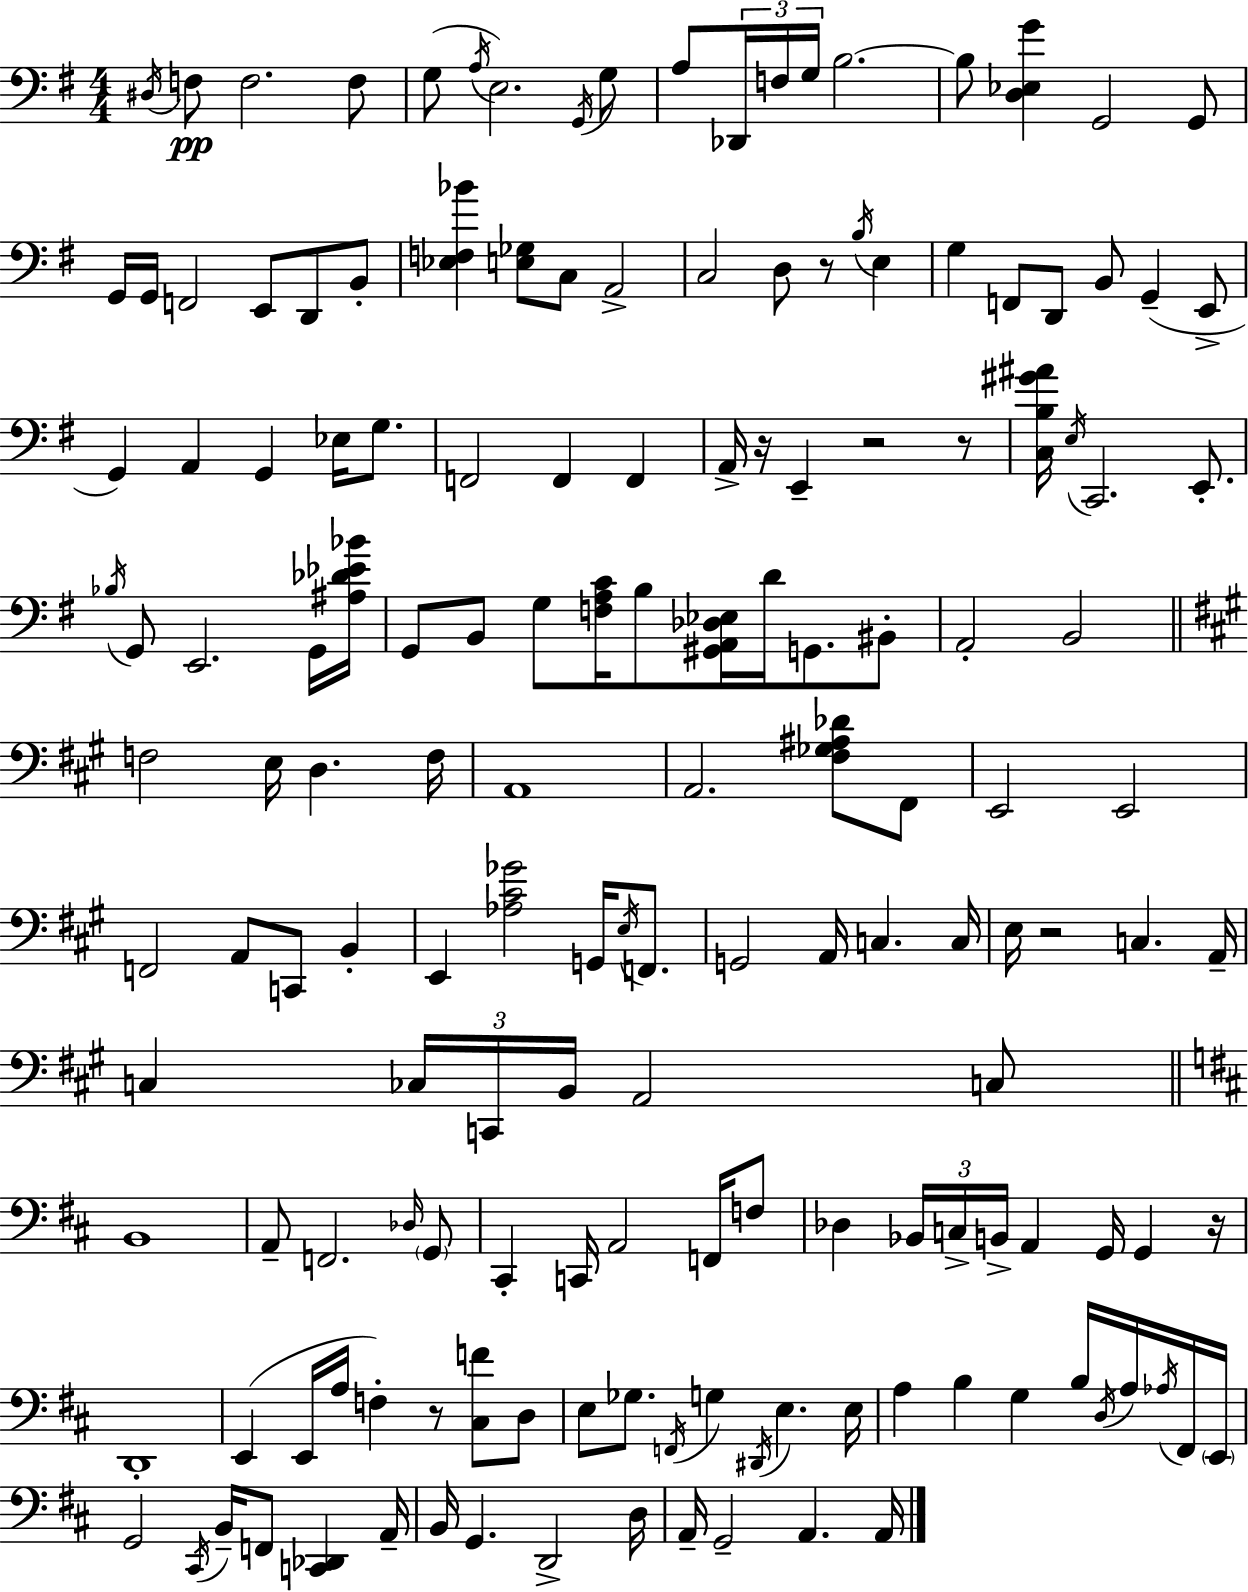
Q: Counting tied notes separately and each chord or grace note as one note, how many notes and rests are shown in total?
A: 161